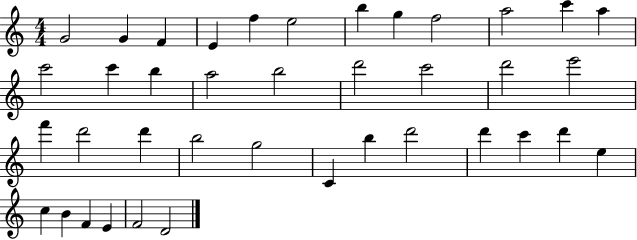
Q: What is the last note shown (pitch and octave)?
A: D4